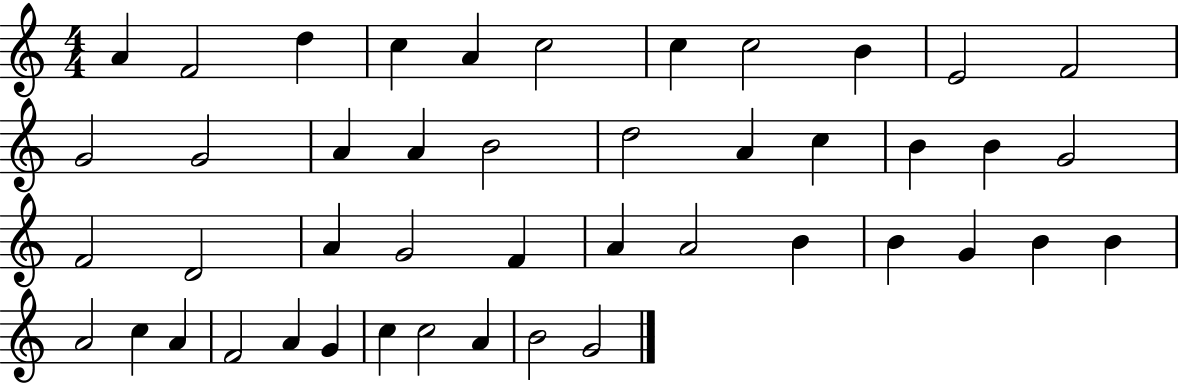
A4/q F4/h D5/q C5/q A4/q C5/h C5/q C5/h B4/q E4/h F4/h G4/h G4/h A4/q A4/q B4/h D5/h A4/q C5/q B4/q B4/q G4/h F4/h D4/h A4/q G4/h F4/q A4/q A4/h B4/q B4/q G4/q B4/q B4/q A4/h C5/q A4/q F4/h A4/q G4/q C5/q C5/h A4/q B4/h G4/h